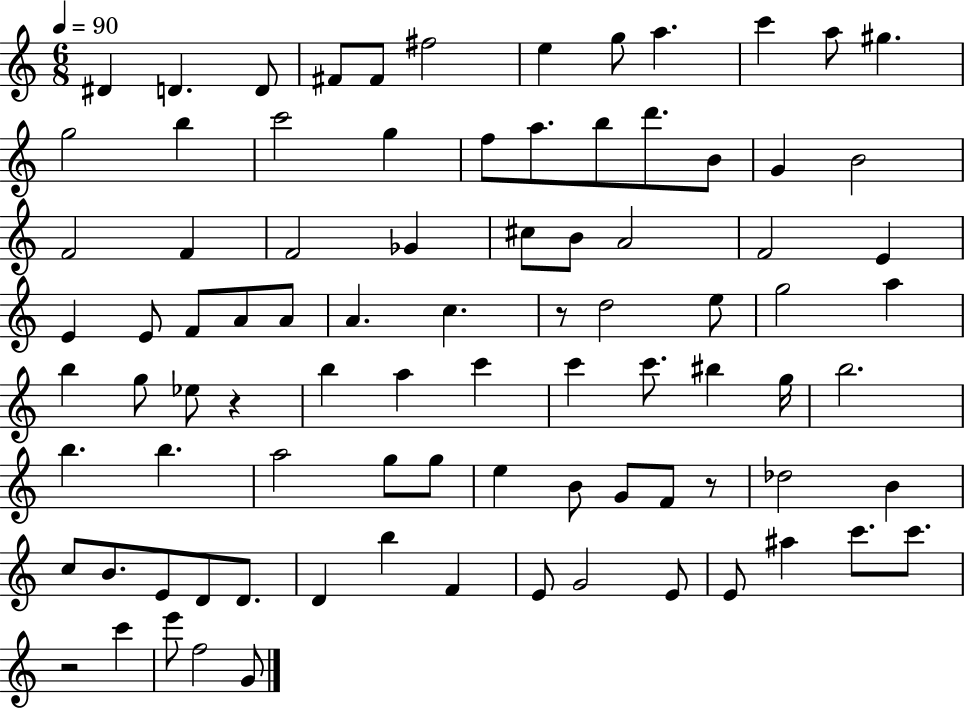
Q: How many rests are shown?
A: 4